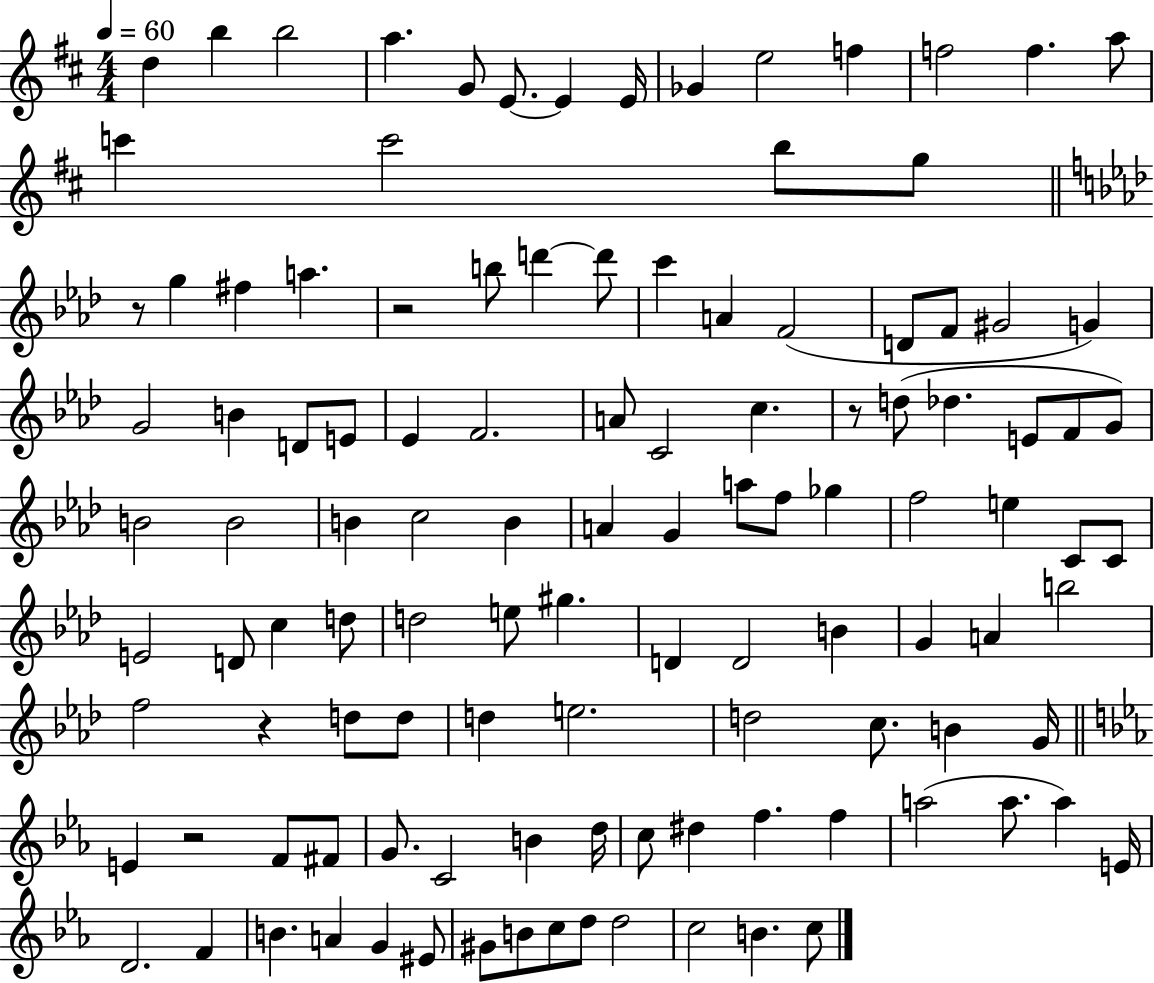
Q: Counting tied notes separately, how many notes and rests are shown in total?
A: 115